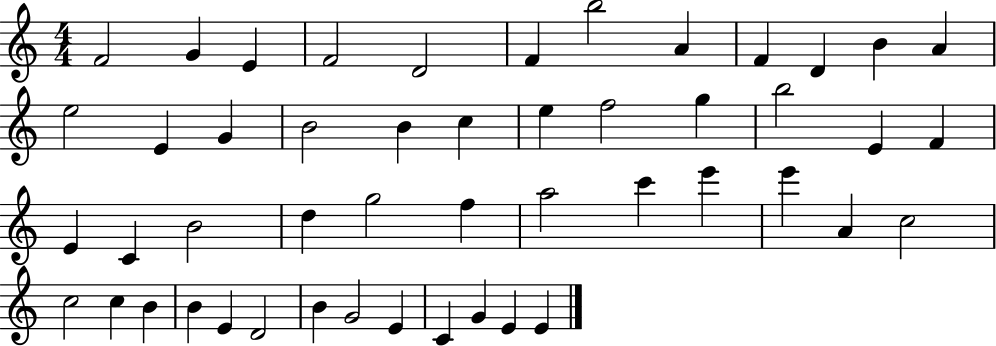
{
  \clef treble
  \numericTimeSignature
  \time 4/4
  \key c \major
  f'2 g'4 e'4 | f'2 d'2 | f'4 b''2 a'4 | f'4 d'4 b'4 a'4 | \break e''2 e'4 g'4 | b'2 b'4 c''4 | e''4 f''2 g''4 | b''2 e'4 f'4 | \break e'4 c'4 b'2 | d''4 g''2 f''4 | a''2 c'''4 e'''4 | e'''4 a'4 c''2 | \break c''2 c''4 b'4 | b'4 e'4 d'2 | b'4 g'2 e'4 | c'4 g'4 e'4 e'4 | \break \bar "|."
}